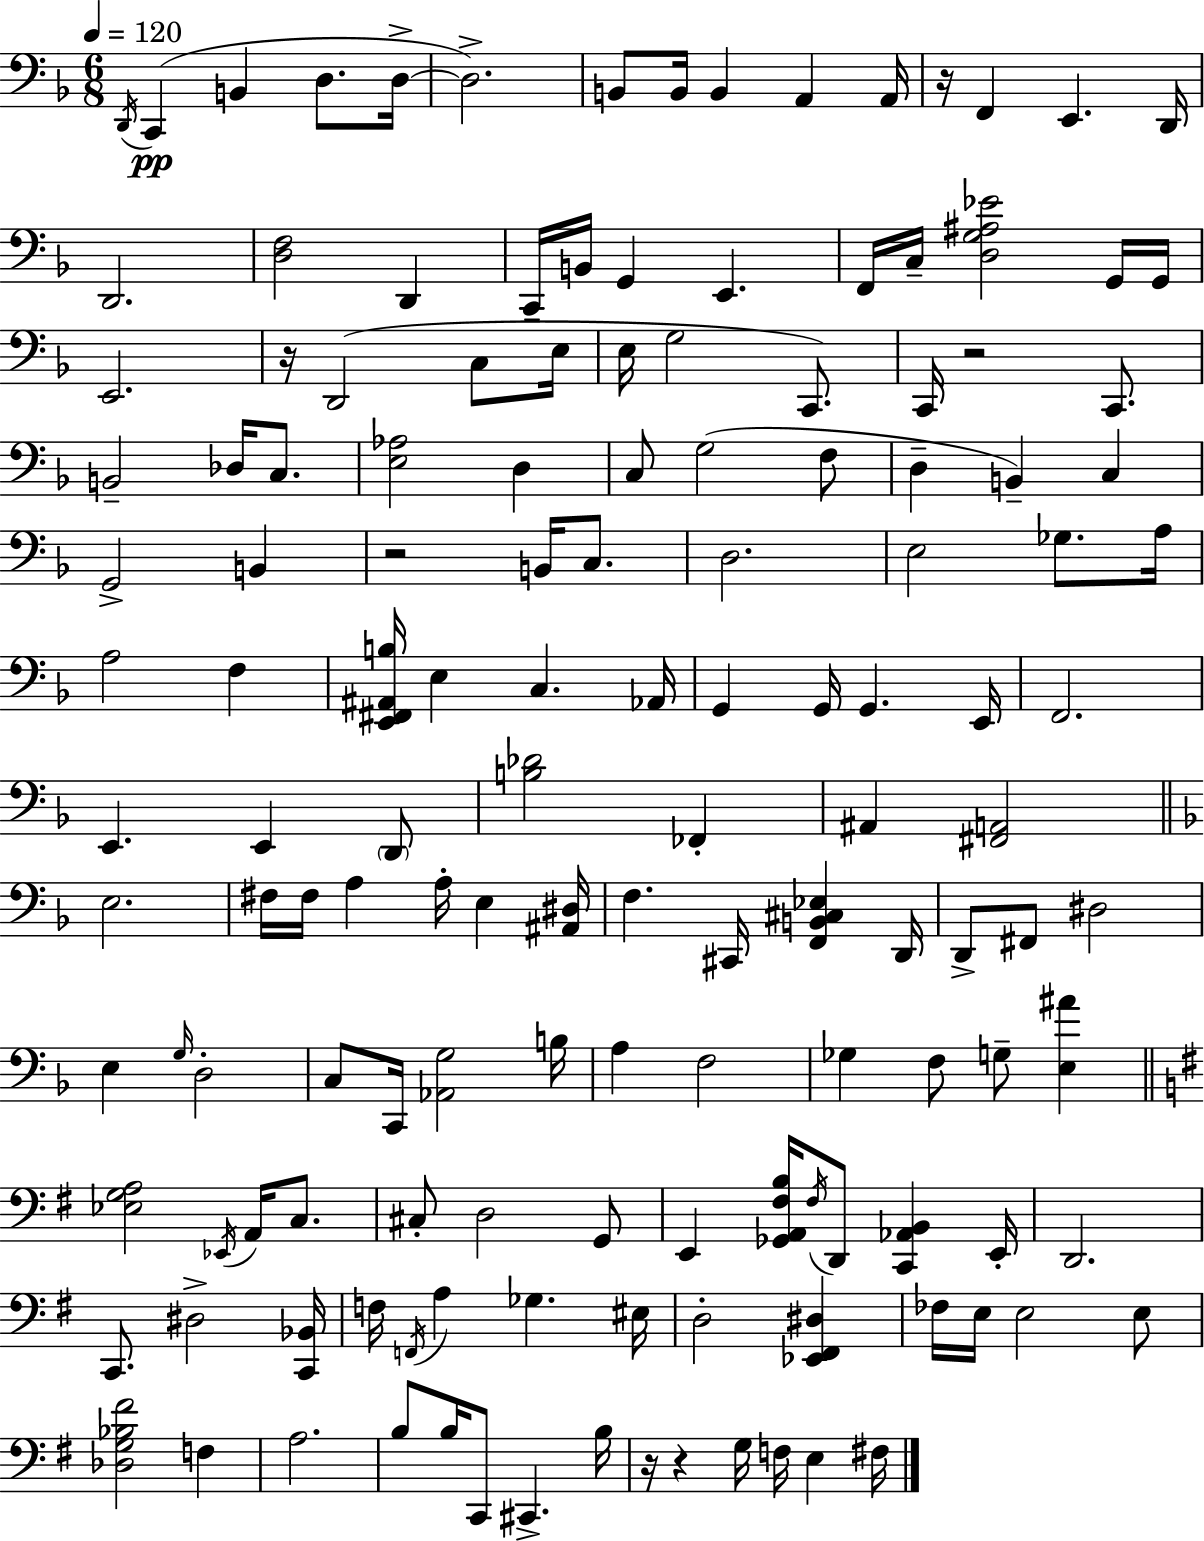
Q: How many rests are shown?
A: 6